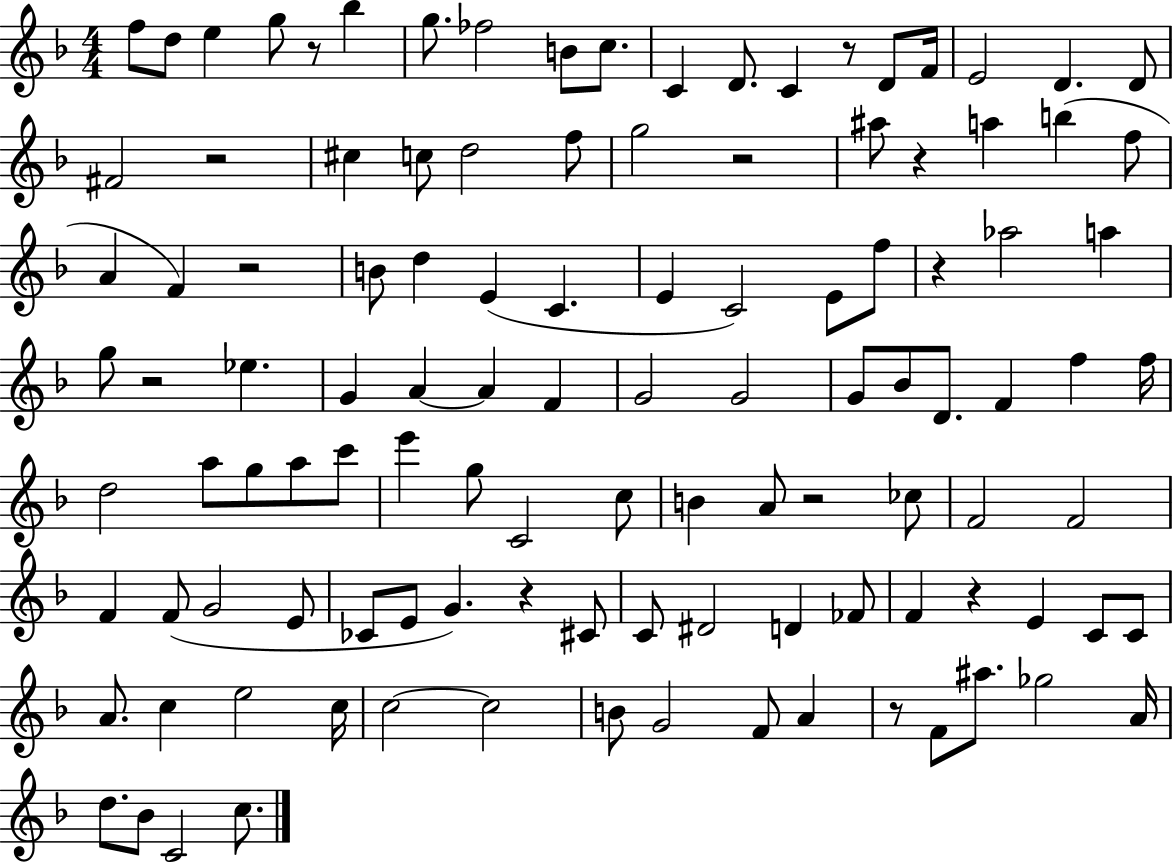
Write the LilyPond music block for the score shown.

{
  \clef treble
  \numericTimeSignature
  \time 4/4
  \key f \major
  f''8 d''8 e''4 g''8 r8 bes''4 | g''8. fes''2 b'8 c''8. | c'4 d'8. c'4 r8 d'8 f'16 | e'2 d'4. d'8 | \break fis'2 r2 | cis''4 c''8 d''2 f''8 | g''2 r2 | ais''8 r4 a''4 b''4( f''8 | \break a'4 f'4) r2 | b'8 d''4 e'4( c'4. | e'4 c'2) e'8 f''8 | r4 aes''2 a''4 | \break g''8 r2 ees''4. | g'4 a'4~ a'4 f'4 | g'2 g'2 | g'8 bes'8 d'8. f'4 f''4 f''16 | \break d''2 a''8 g''8 a''8 c'''8 | e'''4 g''8 c'2 c''8 | b'4 a'8 r2 ces''8 | f'2 f'2 | \break f'4 f'8( g'2 e'8 | ces'8 e'8 g'4.) r4 cis'8 | c'8 dis'2 d'4 fes'8 | f'4 r4 e'4 c'8 c'8 | \break a'8. c''4 e''2 c''16 | c''2~ c''2 | b'8 g'2 f'8 a'4 | r8 f'8 ais''8. ges''2 a'16 | \break d''8. bes'8 c'2 c''8. | \bar "|."
}